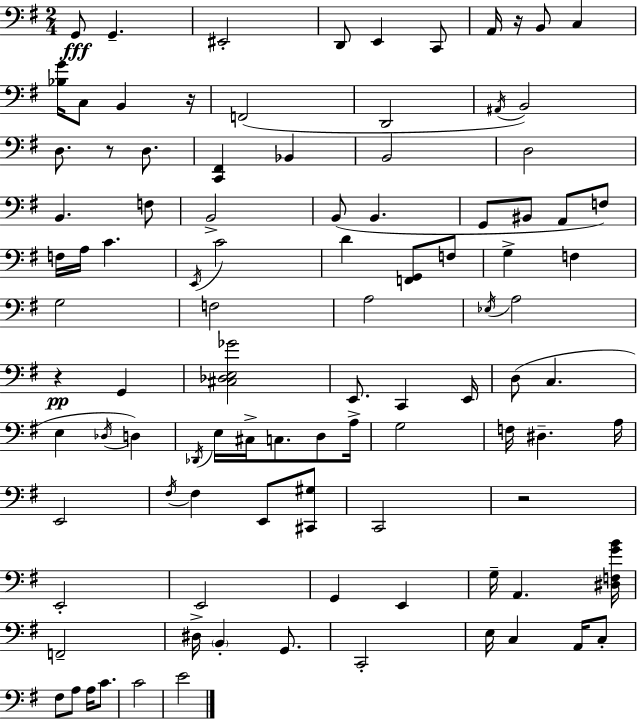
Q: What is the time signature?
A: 2/4